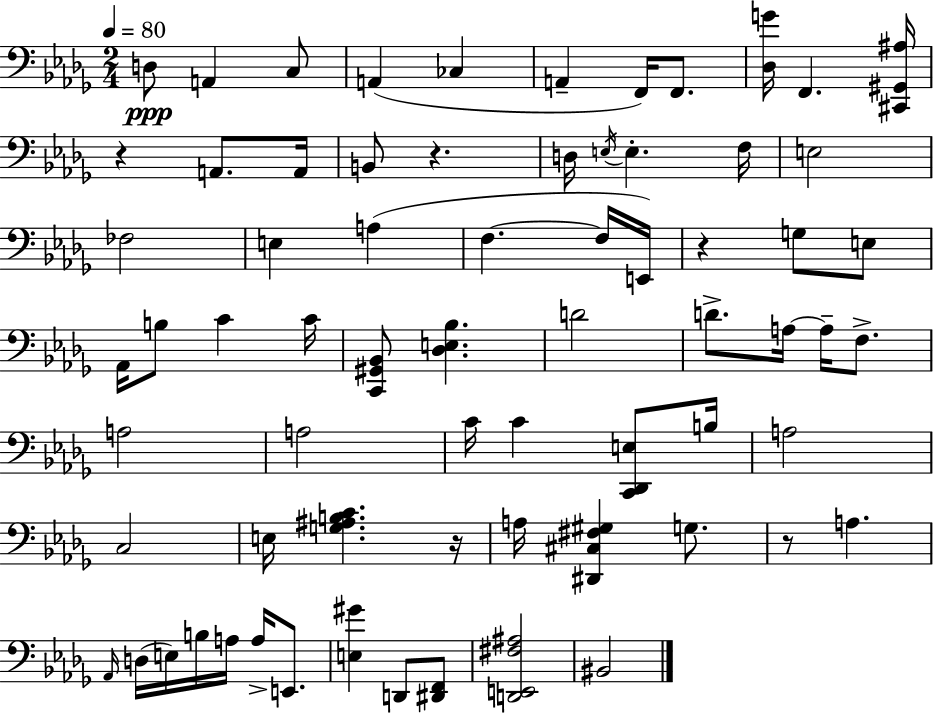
D3/e A2/q C3/e A2/q Cb3/q A2/q F2/s F2/e. [Db3,G4]/s F2/q. [C#2,G#2,A#3]/s R/q A2/e. A2/s B2/e R/q. D3/s {E3/s} E3/q. F3/s E3/h Fb3/h E3/q A3/q F3/q. F3/s E2/s R/q G3/e E3/e Ab2/s B3/e C4/q C4/s [C2,G#2,Bb2]/e [Db3,E3,Bb3]/q. D4/h D4/e. A3/s A3/s F3/e. A3/h A3/h C4/s C4/q [C2,Db2,E3]/e B3/s A3/h C3/h E3/s [G3,A#3,B3,C4]/q. R/s A3/s [D#2,C#3,F#3,G#3]/q G3/e. R/e A3/q. {Ab2/s} D3/s E3/s B3/s A3/s A3/s E2/e. [E3,G#4]/q D2/e [D#2,F2]/e [D2,E2,F#3,A#3]/h B#2/h